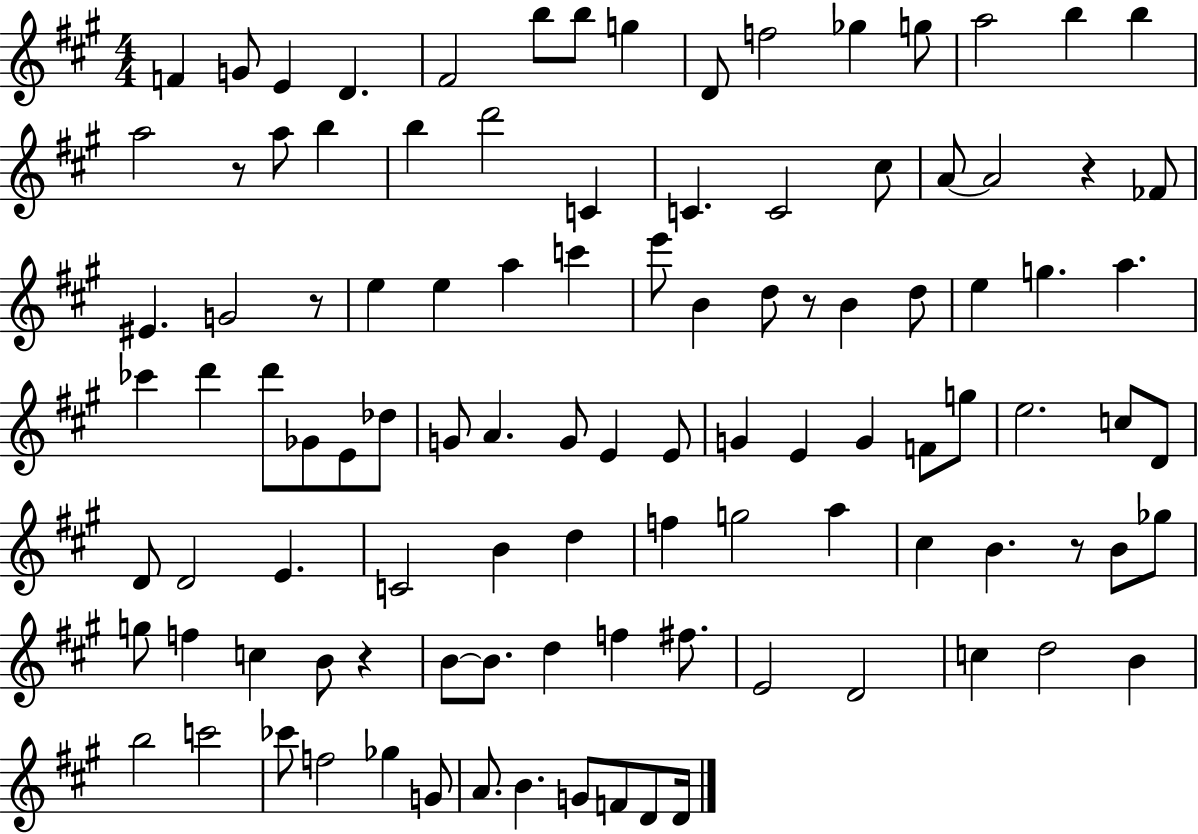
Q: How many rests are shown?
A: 6